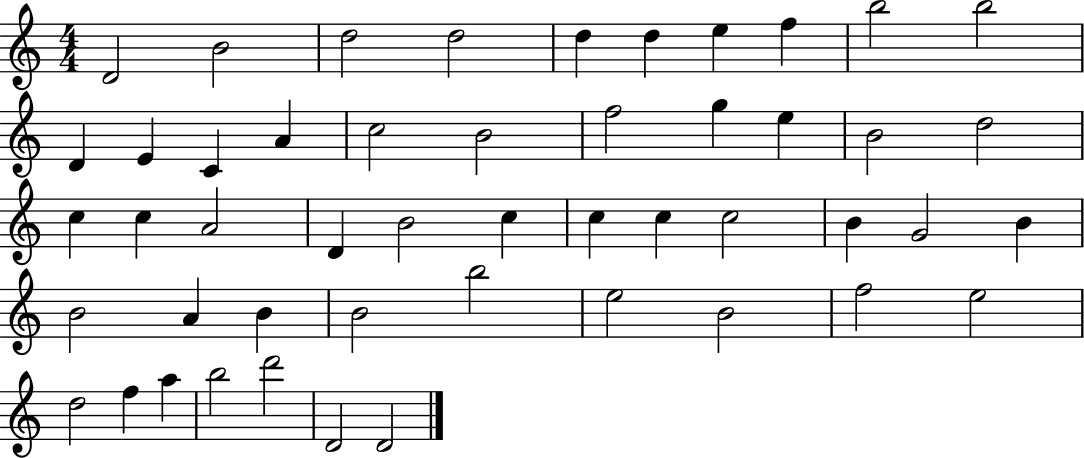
X:1
T:
M:4/4
L:1/8
K:C
D4 B4 | d4 d4 | d2 d2 e2 f2 | b4 b4 |
D2 E2 C2 A2 | c4 B4 | f4 g2 e2 | B4 d4 |
c2 c2 A4 | D2 B4 c2 | c2 c2 c4 | B2 G4 B2 |
B4 A2 B2 | B4 b4 | e4 B4 | f4 e4 |
d4 f2 a2 | b4 d'4 | D4 D4 |]